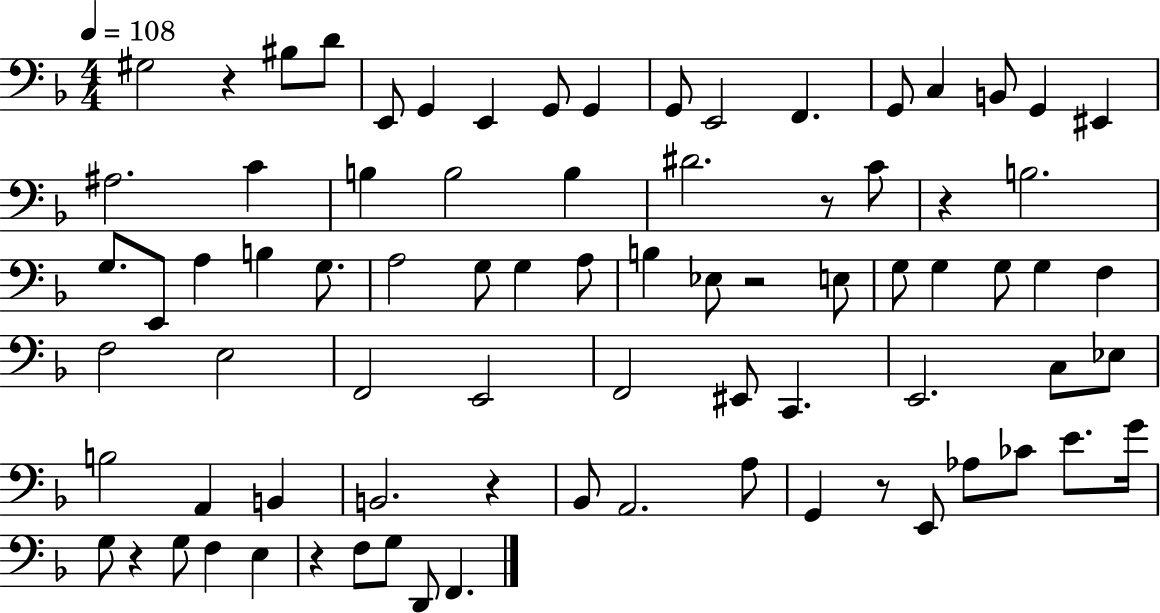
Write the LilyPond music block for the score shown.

{
  \clef bass
  \numericTimeSignature
  \time 4/4
  \key f \major
  \tempo 4 = 108
  gis2 r4 bis8 d'8 | e,8 g,4 e,4 g,8 g,4 | g,8 e,2 f,4. | g,8 c4 b,8 g,4 eis,4 | \break ais2. c'4 | b4 b2 b4 | dis'2. r8 c'8 | r4 b2. | \break g8. e,8 a4 b4 g8. | a2 g8 g4 a8 | b4 ees8 r2 e8 | g8 g4 g8 g4 f4 | \break f2 e2 | f,2 e,2 | f,2 eis,8 c,4. | e,2. c8 ees8 | \break b2 a,4 b,4 | b,2. r4 | bes,8 a,2. a8 | g,4 r8 e,8 aes8 ces'8 e'8. g'16 | \break g8 r4 g8 f4 e4 | r4 f8 g8 d,8 f,4. | \bar "|."
}